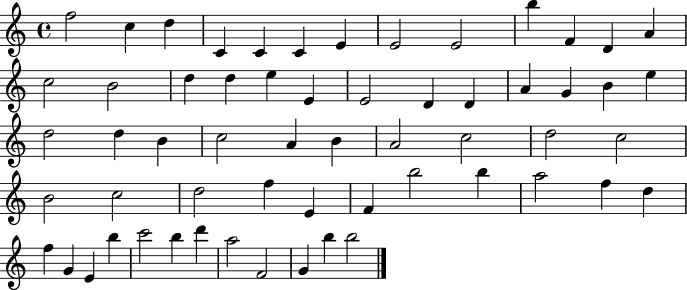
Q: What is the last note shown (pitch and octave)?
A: B5